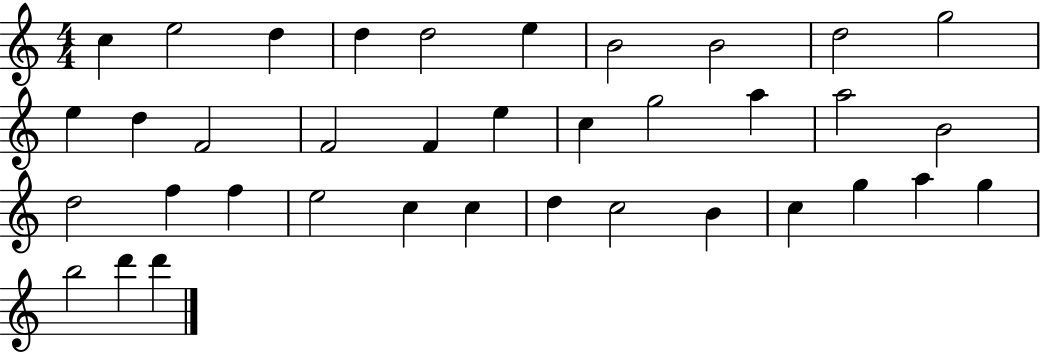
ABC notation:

X:1
T:
M:4/4
L:1/8
K:C
c2 e4 d2 | d2 d4 e2 | B4 B4 | d4 g4 |
e2 d2 F4 | F4 F2 e2 | c2 g4 a2 | a4 B4 |
d4 f2 f2 | e4 c2 c2 | d2 c4 B2 | c2 g2 a2 g2 |
b4 d'2 d'2 |]